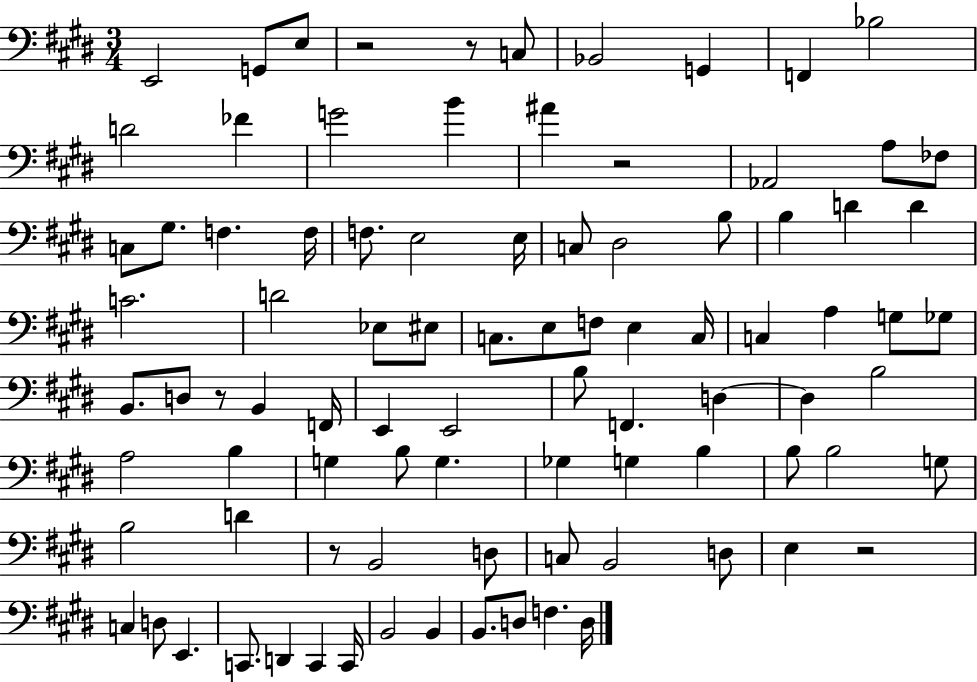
X:1
T:
M:3/4
L:1/8
K:E clef=bass
E,,4 =G,, E, | z4 z =C, | _B,,4 =G,,2 | =F,,2 _B,4 |
=D4 _F2 | =G4 B2 | ^A2 z4 | _A,,4 =A, _F, |
=C, G,3/2 =F,3 =F,/2 | =F,3/2 E,4 E,/2 | =C, D,4 B, | B,2 =D2 =D2 |
=C6 | =D4 _E, ^E, | =C,3/2 E, =F, E,2 =C,/2 | =C,2 A,2 =G, _G, |
B,,3/2 =D, z B,,2 =F,,/2 | E,,2 E,,4 | B, =F,,3 =D,2- | =D,2 B,4 |
A,4 B,2 | =G,2 B, =G,3 | _G,2 =G,2 B,2 | B, B,4 =G, |
B,4 =D2 | z B,,4 =D, | =C, B,,4 =D, | E,2 z4 |
=C,2 =D, E,,3 | =C,,3/2 =D,,2 =C,,2 =C,,/2 | B,,4 B,,2 | B,,3/2 =D, =F,3 =D,/2 |]